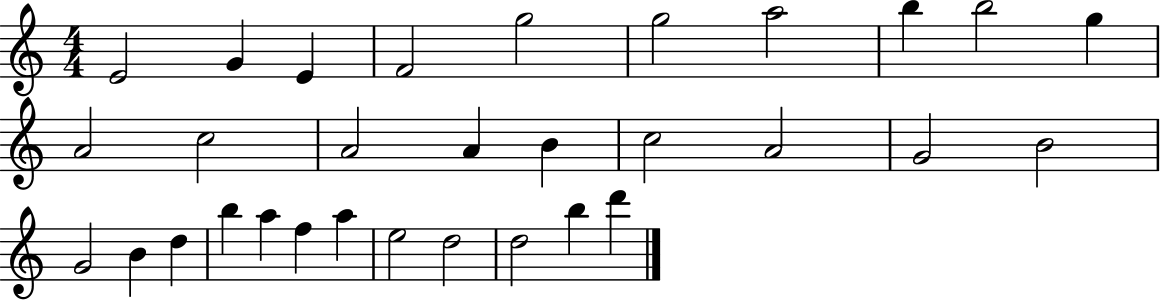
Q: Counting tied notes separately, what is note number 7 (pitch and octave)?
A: A5